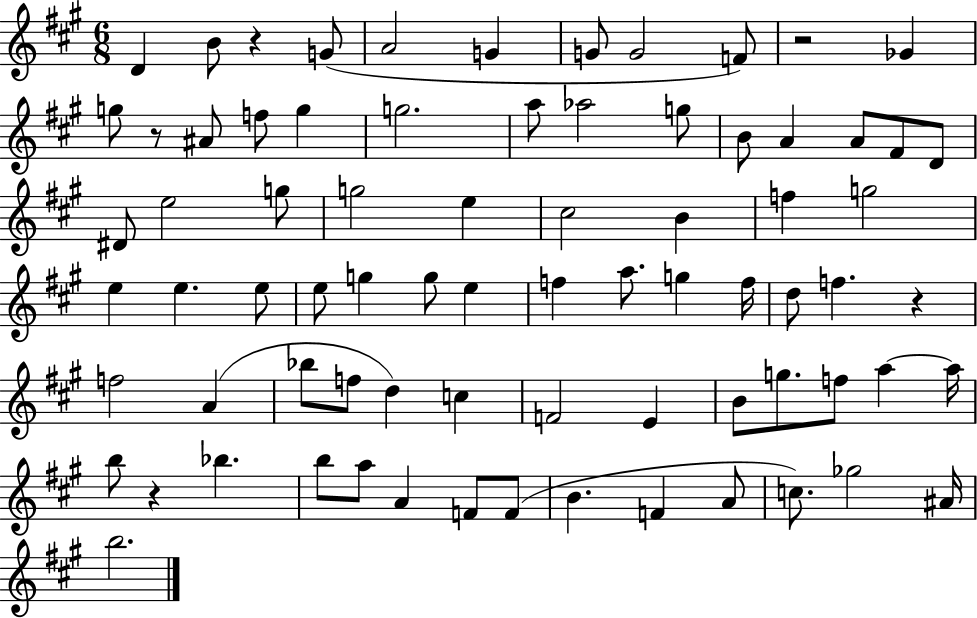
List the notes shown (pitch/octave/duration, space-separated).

D4/q B4/e R/q G4/e A4/h G4/q G4/e G4/h F4/e R/h Gb4/q G5/e R/e A#4/e F5/e G5/q G5/h. A5/e Ab5/h G5/e B4/e A4/q A4/e F#4/e D4/e D#4/e E5/h G5/e G5/h E5/q C#5/h B4/q F5/q G5/h E5/q E5/q. E5/e E5/e G5/q G5/e E5/q F5/q A5/e. G5/q F5/s D5/e F5/q. R/q F5/h A4/q Bb5/e F5/e D5/q C5/q F4/h E4/q B4/e G5/e. F5/e A5/q A5/s B5/e R/q Bb5/q. B5/e A5/e A4/q F4/e F4/e B4/q. F4/q A4/e C5/e. Gb5/h A#4/s B5/h.